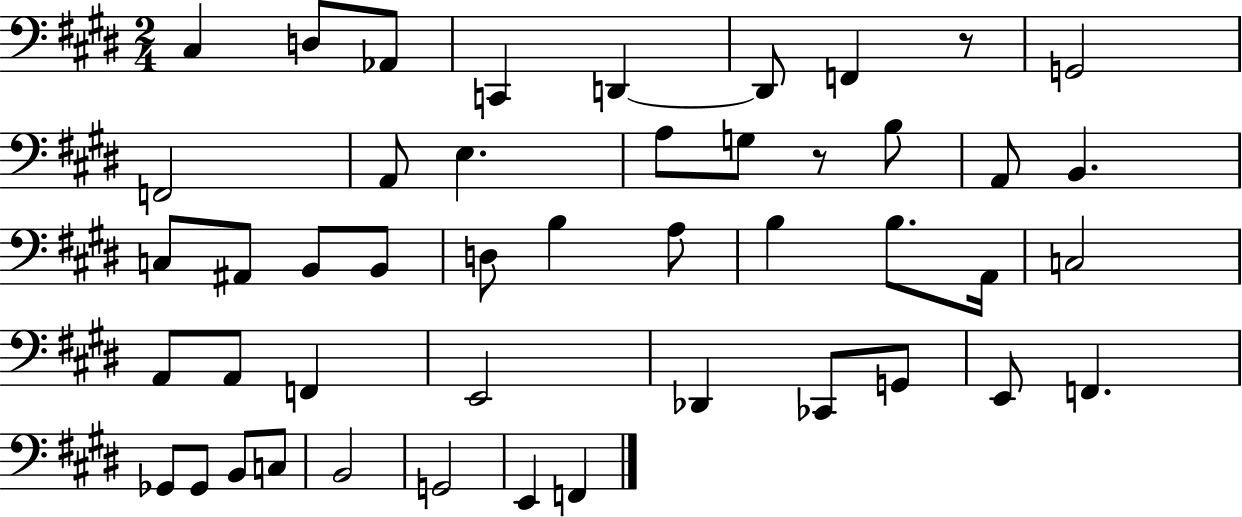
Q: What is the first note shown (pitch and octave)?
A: C#3